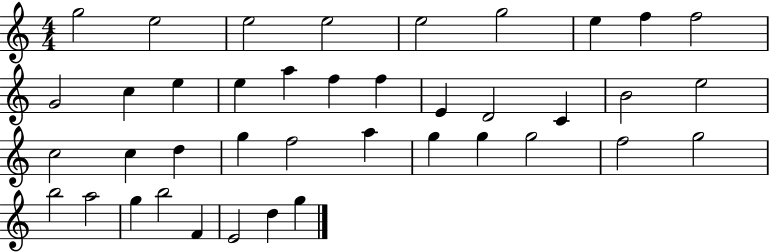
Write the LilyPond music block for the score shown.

{
  \clef treble
  \numericTimeSignature
  \time 4/4
  \key c \major
  g''2 e''2 | e''2 e''2 | e''2 g''2 | e''4 f''4 f''2 | \break g'2 c''4 e''4 | e''4 a''4 f''4 f''4 | e'4 d'2 c'4 | b'2 e''2 | \break c''2 c''4 d''4 | g''4 f''2 a''4 | g''4 g''4 g''2 | f''2 g''2 | \break b''2 a''2 | g''4 b''2 f'4 | e'2 d''4 g''4 | \bar "|."
}